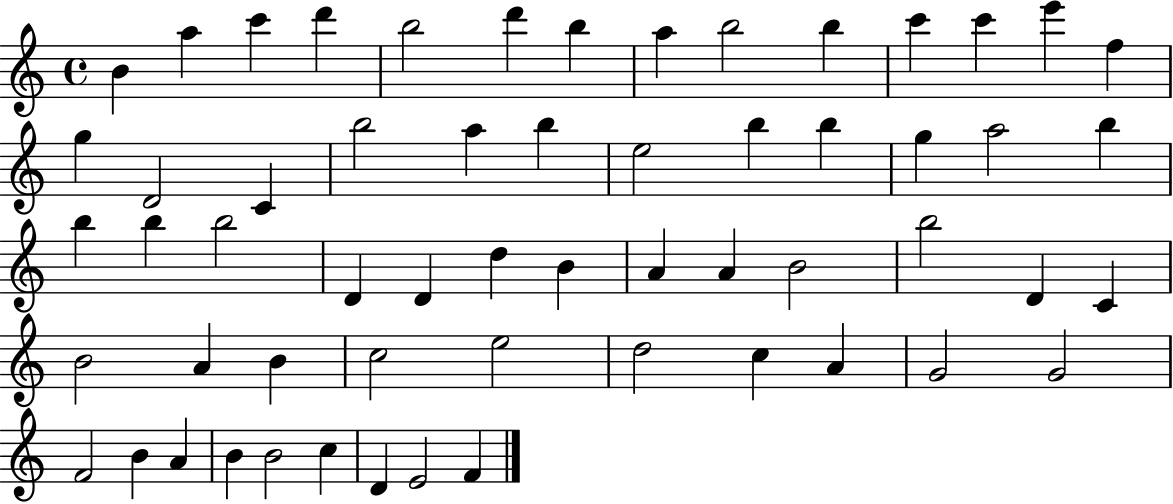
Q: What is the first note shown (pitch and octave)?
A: B4